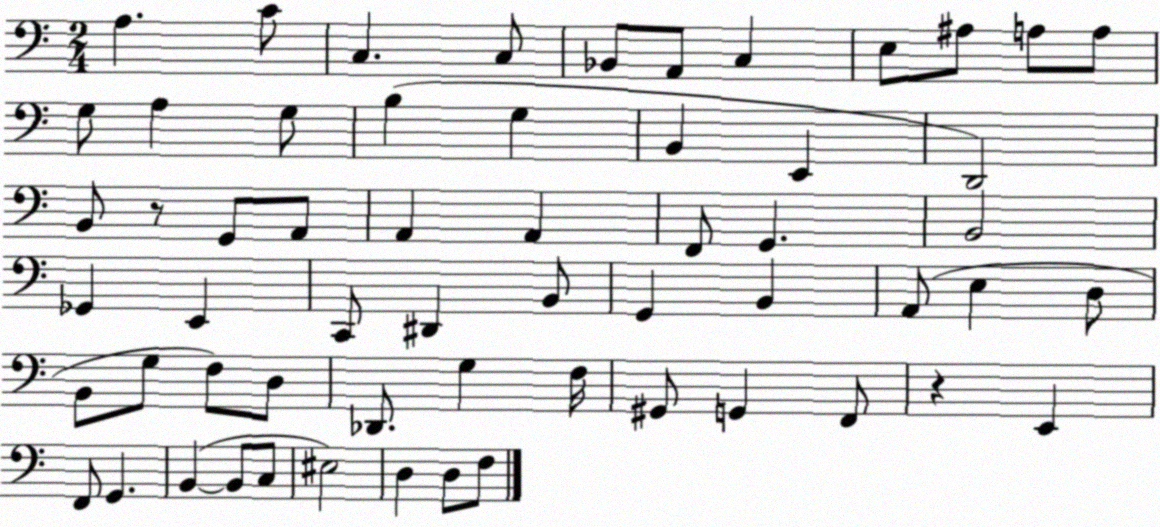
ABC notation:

X:1
T:
M:2/4
L:1/8
K:C clef=bass
A,3 C | C,3 C, | _B,, A,, C,2 | E, ^A, =A, =A, |
G, A,2 G, | (B,2 G,2 | B,,2 E,,2 | D,,4) |
B,, z G,, A,, | A,,2 A,,2 | F,, G,,3 | B,,4 |
_G,,2 E,,2 | C,, ^D,,2 B,, | G,,2 B,,2 | (A,, E,2 D, |
B,, G, F,) D, | _D,,3/2 G,2 F,/2 | ^G,, =G,,2 F,, | z2 E,,2 |
F,, G,,3 | (B,,2- B,, C, | ^E,4) | D,2 D, F, |]